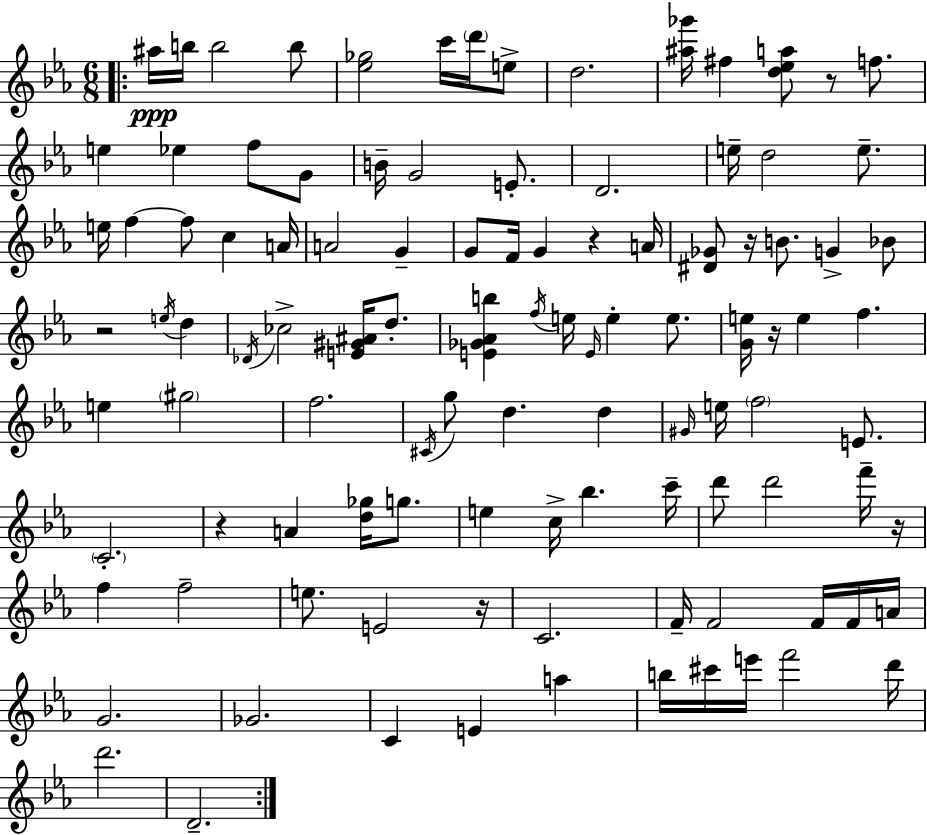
{
  \clef treble
  \numericTimeSignature
  \time 6/8
  \key c \minor
  \repeat volta 2 { \bar ".|:" ais''16\ppp b''16 b''2 b''8 | <ees'' ges''>2 c'''16 \parenthesize d'''16 e''8-> | d''2. | <ais'' ges'''>16 fis''4 <d'' ees'' a''>8 r8 f''8. | \break e''4 ees''4 f''8 g'8 | b'16-- g'2 e'8.-. | d'2. | e''16-- d''2 e''8.-- | \break e''16 f''4~ f''8 c''4 a'16 | a'2 g'4-- | g'8 f'16 g'4 r4 a'16 | <dis' ges'>8 r16 b'8. g'4-> bes'8 | \break r2 \acciaccatura { e''16 } d''4 | \acciaccatura { des'16 } ces''2-> <e' gis' ais'>16 d''8.-. | <e' ges' aes' b''>4 \acciaccatura { f''16 } e''16 \grace { e'16 } e''4-. e''8. | <g' e''>16 r16 e''4 f''4. | \break e''4 \parenthesize gis''2 | f''2. | \acciaccatura { cis'16 } g''8 d''4. d''4 | \grace { gis'16 } e''16 \parenthesize f''2 e'8. | \break \parenthesize c'2.-. | r4 a'4 <d'' ges''>16 g''8. | e''4 c''16-> bes''4. c'''16-- | d'''8 d'''2 f'''16-- r16 | \break f''4 f''2-- | e''8. e'2 r16 | c'2. | f'16-- f'2 f'16 f'16 a'16 | \break g'2. | ges'2. | c'4 e'4 a''4 | b''16 cis'''16 e'''16 f'''2 d'''16 | \break d'''2. | d'2.-- | }
}